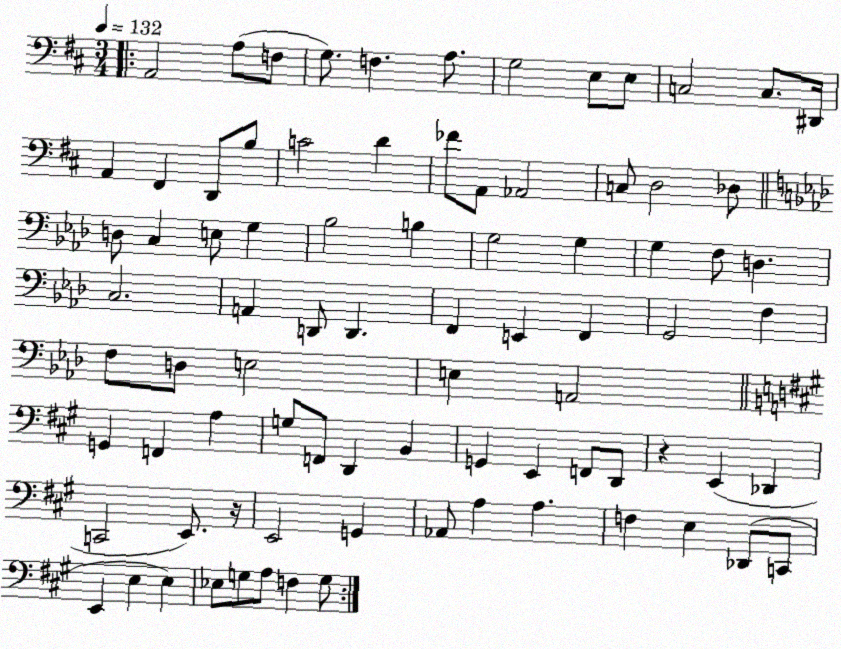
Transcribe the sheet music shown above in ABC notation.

X:1
T:
M:3/4
L:1/8
Q:1/4=132
K:D clef=bass
|: A,,4 (A, =F, | G,3/2) =F,3 A,3/2 | G,4 E, E, | =C,4 =C,3/2 ^D,,/2 |
A,,2 F,,2 D,, B, | =C4 D2 | _F A,, _A,,4 | =C, D,4 _D, ||
K:Fm clef=bass
=D, C,2 =E, G,2 | B,4 =B,2 | G,4 G,2 | G,2 F, =D,3 |
C,6 | =A,,2 =D,, =D,,3 | F,,2 =E,,2 F,,2 | G,,4 F,2 |
F, =D, =E,4 | =E,2 =A,,4 ||
K:A clef=bass
=G,,2 =F,,2 A,2 | =G, =F,, D,,2 B,,2 | =G,,2 E,,2 =F,, D,, | z2 (E,,2 _D,,2 |
=C,,4 E,,3/2) z/2 | E,,4 =G,,2 | _A,, =A,2 =A,3 | =F,2 E,2 (_D,, =C,, |
E,,2 E,2 E,2) | _E, =G, A, =F,2 =G, :|